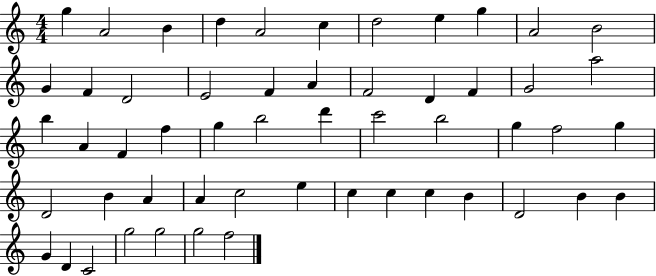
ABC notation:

X:1
T:
M:4/4
L:1/8
K:C
g2 A4 B2 | d2 A4 c2 | d4 e2 g2 | A4 B4 |
G2 F2 D4 | E4 F2 A2 | F4 D2 F2 | G4 a4 |
b2 A2 F2 f2 | g2 b4 d'2 | c'4 b4 | g2 f4 g2 |
D4 B2 A2 | A2 c4 e2 | c2 c2 c2 B2 | D4 B2 B2 |
G2 D2 C4 | g4 g4 | g4 f4 |]